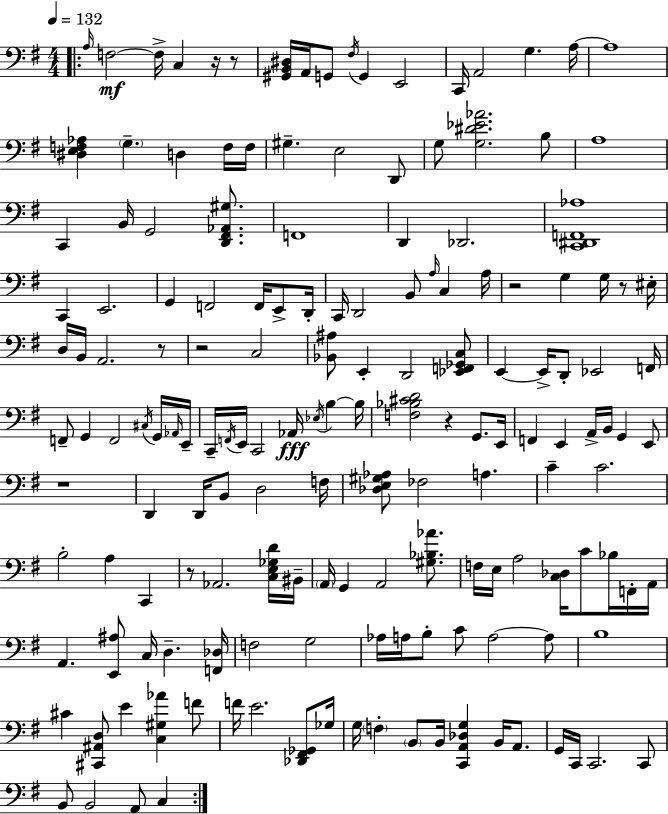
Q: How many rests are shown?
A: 9